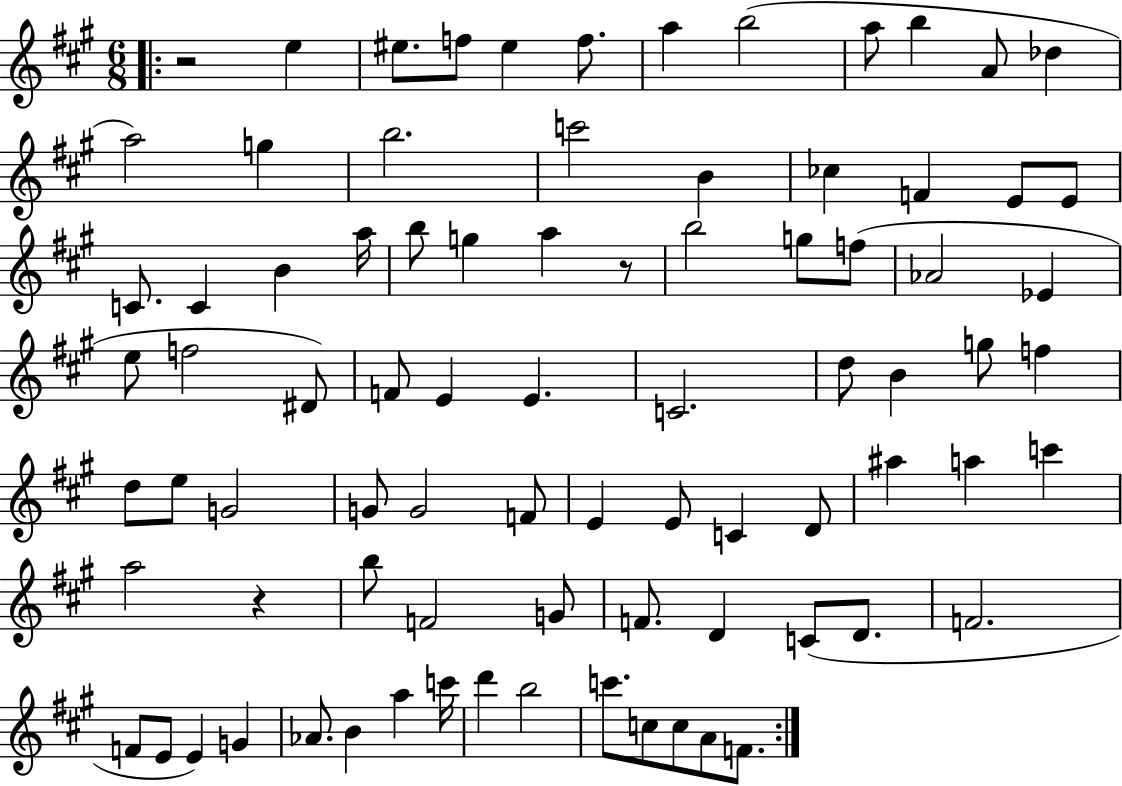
X:1
T:
M:6/8
L:1/8
K:A
|: z4 e2 | ^e3/2 =f ^e2 =f3/2 | a2 (b4 | a b2 A _d2 |
a4) =g2 | b6 | =c'4 B2 | _c2 =F2 E E |
=C3/2 =C2 B2 a/2 | b =g2 a2 z | b4 =g (=f | _A4 _E2 |
e =f4 ^D) | =F E2 E3 | =C6 | d B2 =g =f2 |
d e =G4 | =G =G4 =F | E2 E =C2 D | ^a2 =a2 =c'2 |
a4 z2 | b =F4 =G | =F3/2 D2 (=C D3/2 | =F6 |
=F E E2) =G2 | _A3/2 B2 =a2 =c'/2 | d'2 b4 | =c'3/2 =c =c A =F3/2 :|